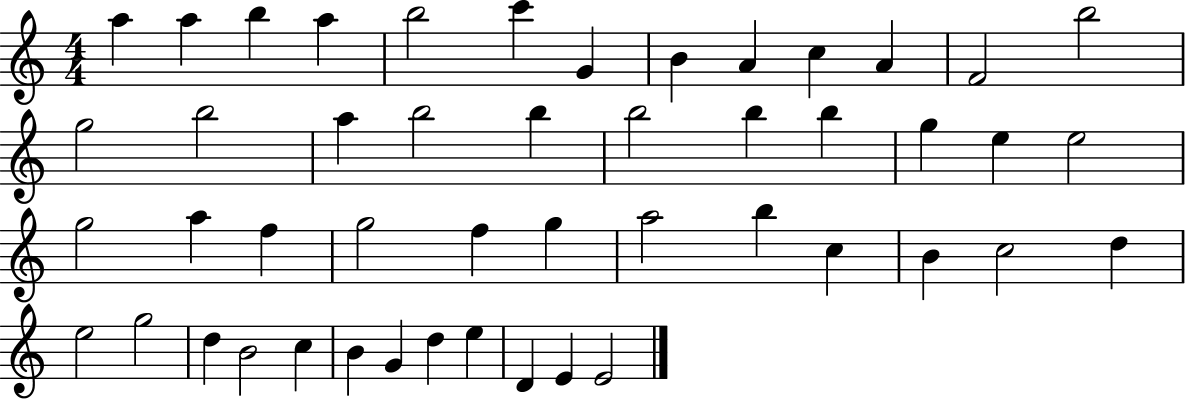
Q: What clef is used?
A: treble